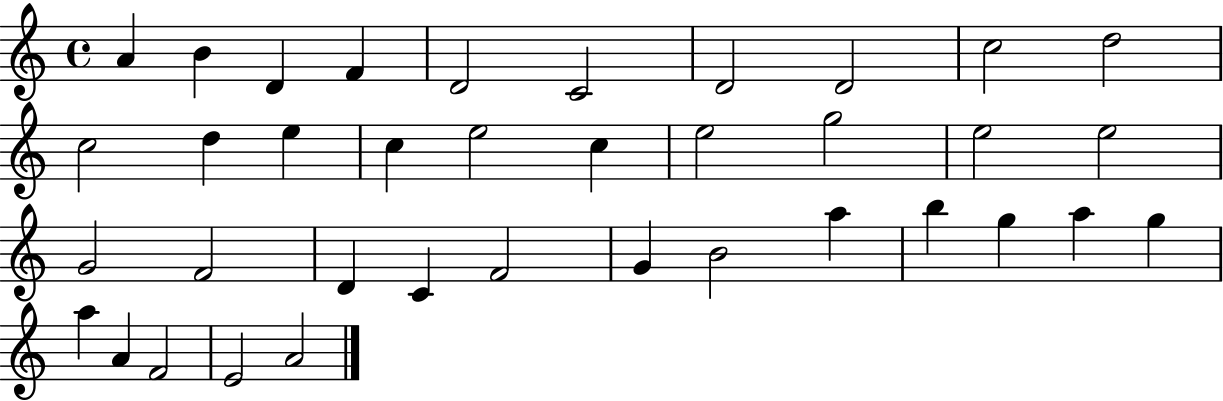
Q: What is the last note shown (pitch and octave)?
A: A4